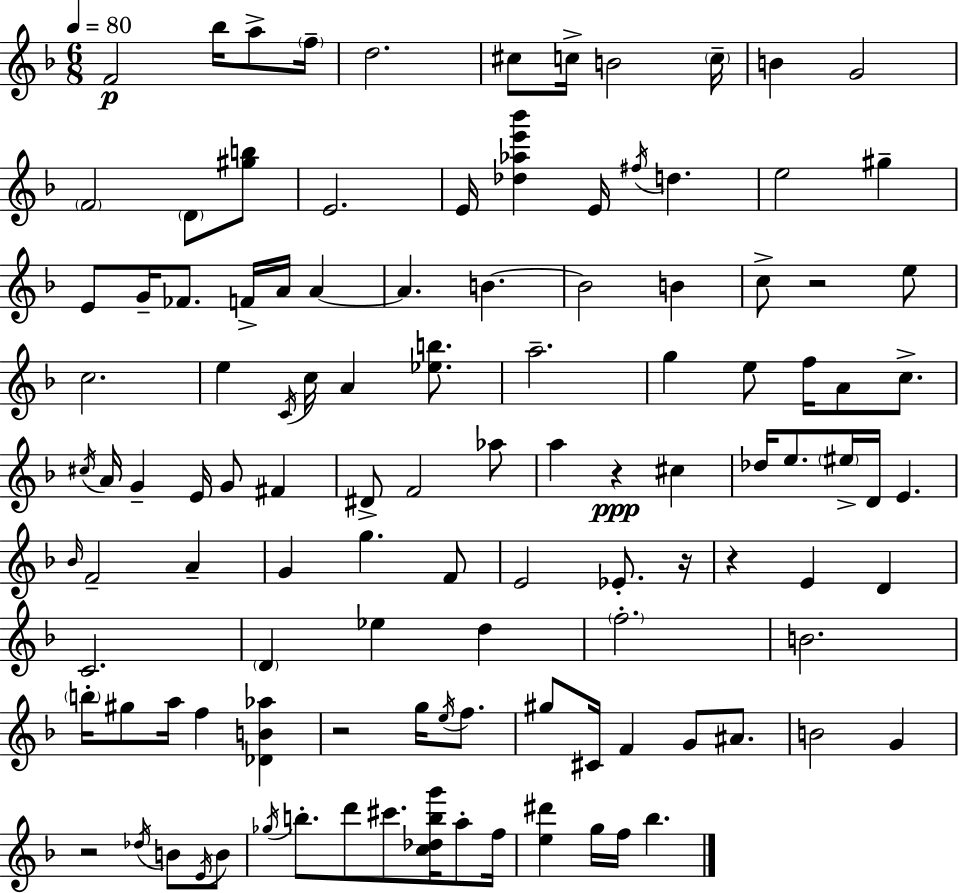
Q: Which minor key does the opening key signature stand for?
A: D minor